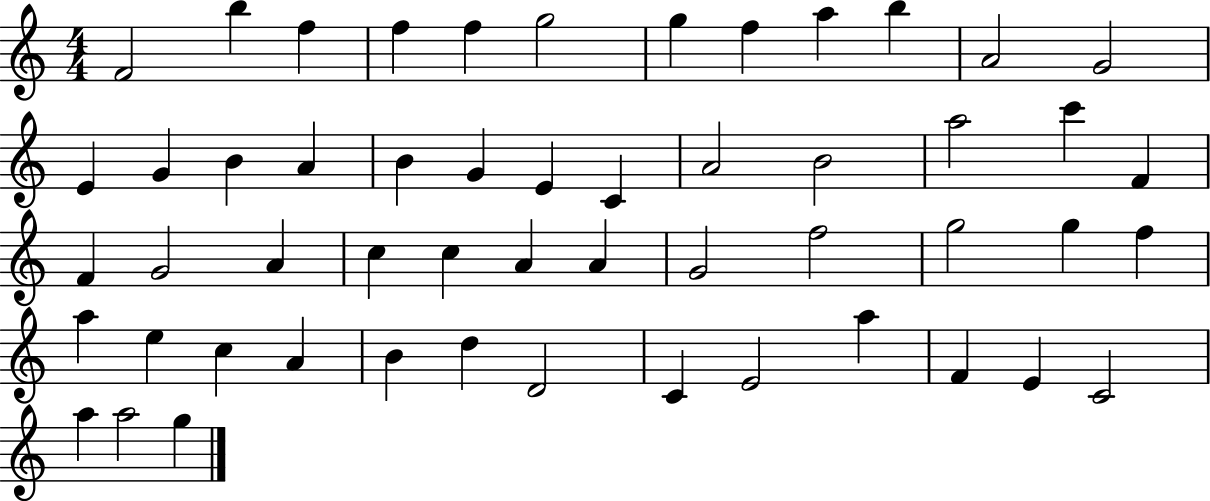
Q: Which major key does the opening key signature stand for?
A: C major